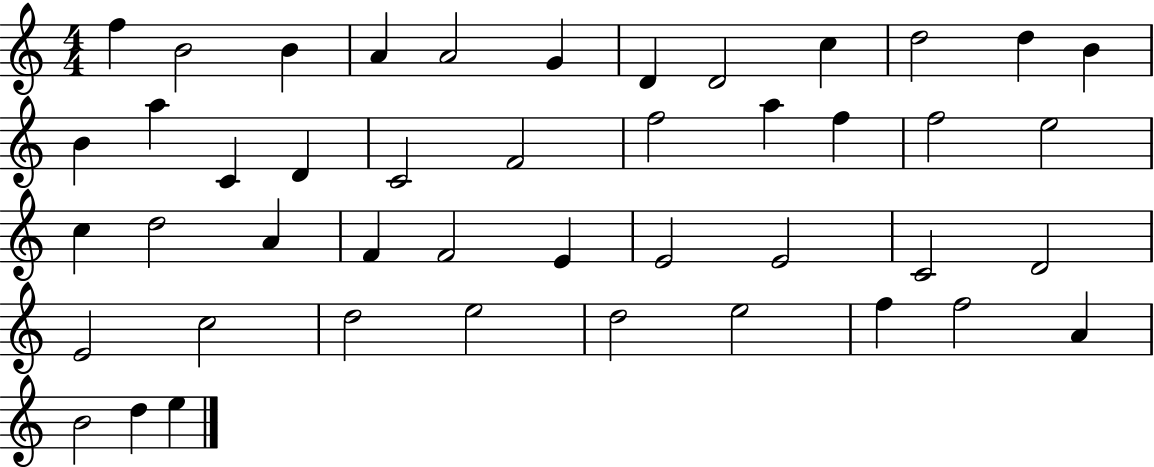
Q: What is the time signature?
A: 4/4